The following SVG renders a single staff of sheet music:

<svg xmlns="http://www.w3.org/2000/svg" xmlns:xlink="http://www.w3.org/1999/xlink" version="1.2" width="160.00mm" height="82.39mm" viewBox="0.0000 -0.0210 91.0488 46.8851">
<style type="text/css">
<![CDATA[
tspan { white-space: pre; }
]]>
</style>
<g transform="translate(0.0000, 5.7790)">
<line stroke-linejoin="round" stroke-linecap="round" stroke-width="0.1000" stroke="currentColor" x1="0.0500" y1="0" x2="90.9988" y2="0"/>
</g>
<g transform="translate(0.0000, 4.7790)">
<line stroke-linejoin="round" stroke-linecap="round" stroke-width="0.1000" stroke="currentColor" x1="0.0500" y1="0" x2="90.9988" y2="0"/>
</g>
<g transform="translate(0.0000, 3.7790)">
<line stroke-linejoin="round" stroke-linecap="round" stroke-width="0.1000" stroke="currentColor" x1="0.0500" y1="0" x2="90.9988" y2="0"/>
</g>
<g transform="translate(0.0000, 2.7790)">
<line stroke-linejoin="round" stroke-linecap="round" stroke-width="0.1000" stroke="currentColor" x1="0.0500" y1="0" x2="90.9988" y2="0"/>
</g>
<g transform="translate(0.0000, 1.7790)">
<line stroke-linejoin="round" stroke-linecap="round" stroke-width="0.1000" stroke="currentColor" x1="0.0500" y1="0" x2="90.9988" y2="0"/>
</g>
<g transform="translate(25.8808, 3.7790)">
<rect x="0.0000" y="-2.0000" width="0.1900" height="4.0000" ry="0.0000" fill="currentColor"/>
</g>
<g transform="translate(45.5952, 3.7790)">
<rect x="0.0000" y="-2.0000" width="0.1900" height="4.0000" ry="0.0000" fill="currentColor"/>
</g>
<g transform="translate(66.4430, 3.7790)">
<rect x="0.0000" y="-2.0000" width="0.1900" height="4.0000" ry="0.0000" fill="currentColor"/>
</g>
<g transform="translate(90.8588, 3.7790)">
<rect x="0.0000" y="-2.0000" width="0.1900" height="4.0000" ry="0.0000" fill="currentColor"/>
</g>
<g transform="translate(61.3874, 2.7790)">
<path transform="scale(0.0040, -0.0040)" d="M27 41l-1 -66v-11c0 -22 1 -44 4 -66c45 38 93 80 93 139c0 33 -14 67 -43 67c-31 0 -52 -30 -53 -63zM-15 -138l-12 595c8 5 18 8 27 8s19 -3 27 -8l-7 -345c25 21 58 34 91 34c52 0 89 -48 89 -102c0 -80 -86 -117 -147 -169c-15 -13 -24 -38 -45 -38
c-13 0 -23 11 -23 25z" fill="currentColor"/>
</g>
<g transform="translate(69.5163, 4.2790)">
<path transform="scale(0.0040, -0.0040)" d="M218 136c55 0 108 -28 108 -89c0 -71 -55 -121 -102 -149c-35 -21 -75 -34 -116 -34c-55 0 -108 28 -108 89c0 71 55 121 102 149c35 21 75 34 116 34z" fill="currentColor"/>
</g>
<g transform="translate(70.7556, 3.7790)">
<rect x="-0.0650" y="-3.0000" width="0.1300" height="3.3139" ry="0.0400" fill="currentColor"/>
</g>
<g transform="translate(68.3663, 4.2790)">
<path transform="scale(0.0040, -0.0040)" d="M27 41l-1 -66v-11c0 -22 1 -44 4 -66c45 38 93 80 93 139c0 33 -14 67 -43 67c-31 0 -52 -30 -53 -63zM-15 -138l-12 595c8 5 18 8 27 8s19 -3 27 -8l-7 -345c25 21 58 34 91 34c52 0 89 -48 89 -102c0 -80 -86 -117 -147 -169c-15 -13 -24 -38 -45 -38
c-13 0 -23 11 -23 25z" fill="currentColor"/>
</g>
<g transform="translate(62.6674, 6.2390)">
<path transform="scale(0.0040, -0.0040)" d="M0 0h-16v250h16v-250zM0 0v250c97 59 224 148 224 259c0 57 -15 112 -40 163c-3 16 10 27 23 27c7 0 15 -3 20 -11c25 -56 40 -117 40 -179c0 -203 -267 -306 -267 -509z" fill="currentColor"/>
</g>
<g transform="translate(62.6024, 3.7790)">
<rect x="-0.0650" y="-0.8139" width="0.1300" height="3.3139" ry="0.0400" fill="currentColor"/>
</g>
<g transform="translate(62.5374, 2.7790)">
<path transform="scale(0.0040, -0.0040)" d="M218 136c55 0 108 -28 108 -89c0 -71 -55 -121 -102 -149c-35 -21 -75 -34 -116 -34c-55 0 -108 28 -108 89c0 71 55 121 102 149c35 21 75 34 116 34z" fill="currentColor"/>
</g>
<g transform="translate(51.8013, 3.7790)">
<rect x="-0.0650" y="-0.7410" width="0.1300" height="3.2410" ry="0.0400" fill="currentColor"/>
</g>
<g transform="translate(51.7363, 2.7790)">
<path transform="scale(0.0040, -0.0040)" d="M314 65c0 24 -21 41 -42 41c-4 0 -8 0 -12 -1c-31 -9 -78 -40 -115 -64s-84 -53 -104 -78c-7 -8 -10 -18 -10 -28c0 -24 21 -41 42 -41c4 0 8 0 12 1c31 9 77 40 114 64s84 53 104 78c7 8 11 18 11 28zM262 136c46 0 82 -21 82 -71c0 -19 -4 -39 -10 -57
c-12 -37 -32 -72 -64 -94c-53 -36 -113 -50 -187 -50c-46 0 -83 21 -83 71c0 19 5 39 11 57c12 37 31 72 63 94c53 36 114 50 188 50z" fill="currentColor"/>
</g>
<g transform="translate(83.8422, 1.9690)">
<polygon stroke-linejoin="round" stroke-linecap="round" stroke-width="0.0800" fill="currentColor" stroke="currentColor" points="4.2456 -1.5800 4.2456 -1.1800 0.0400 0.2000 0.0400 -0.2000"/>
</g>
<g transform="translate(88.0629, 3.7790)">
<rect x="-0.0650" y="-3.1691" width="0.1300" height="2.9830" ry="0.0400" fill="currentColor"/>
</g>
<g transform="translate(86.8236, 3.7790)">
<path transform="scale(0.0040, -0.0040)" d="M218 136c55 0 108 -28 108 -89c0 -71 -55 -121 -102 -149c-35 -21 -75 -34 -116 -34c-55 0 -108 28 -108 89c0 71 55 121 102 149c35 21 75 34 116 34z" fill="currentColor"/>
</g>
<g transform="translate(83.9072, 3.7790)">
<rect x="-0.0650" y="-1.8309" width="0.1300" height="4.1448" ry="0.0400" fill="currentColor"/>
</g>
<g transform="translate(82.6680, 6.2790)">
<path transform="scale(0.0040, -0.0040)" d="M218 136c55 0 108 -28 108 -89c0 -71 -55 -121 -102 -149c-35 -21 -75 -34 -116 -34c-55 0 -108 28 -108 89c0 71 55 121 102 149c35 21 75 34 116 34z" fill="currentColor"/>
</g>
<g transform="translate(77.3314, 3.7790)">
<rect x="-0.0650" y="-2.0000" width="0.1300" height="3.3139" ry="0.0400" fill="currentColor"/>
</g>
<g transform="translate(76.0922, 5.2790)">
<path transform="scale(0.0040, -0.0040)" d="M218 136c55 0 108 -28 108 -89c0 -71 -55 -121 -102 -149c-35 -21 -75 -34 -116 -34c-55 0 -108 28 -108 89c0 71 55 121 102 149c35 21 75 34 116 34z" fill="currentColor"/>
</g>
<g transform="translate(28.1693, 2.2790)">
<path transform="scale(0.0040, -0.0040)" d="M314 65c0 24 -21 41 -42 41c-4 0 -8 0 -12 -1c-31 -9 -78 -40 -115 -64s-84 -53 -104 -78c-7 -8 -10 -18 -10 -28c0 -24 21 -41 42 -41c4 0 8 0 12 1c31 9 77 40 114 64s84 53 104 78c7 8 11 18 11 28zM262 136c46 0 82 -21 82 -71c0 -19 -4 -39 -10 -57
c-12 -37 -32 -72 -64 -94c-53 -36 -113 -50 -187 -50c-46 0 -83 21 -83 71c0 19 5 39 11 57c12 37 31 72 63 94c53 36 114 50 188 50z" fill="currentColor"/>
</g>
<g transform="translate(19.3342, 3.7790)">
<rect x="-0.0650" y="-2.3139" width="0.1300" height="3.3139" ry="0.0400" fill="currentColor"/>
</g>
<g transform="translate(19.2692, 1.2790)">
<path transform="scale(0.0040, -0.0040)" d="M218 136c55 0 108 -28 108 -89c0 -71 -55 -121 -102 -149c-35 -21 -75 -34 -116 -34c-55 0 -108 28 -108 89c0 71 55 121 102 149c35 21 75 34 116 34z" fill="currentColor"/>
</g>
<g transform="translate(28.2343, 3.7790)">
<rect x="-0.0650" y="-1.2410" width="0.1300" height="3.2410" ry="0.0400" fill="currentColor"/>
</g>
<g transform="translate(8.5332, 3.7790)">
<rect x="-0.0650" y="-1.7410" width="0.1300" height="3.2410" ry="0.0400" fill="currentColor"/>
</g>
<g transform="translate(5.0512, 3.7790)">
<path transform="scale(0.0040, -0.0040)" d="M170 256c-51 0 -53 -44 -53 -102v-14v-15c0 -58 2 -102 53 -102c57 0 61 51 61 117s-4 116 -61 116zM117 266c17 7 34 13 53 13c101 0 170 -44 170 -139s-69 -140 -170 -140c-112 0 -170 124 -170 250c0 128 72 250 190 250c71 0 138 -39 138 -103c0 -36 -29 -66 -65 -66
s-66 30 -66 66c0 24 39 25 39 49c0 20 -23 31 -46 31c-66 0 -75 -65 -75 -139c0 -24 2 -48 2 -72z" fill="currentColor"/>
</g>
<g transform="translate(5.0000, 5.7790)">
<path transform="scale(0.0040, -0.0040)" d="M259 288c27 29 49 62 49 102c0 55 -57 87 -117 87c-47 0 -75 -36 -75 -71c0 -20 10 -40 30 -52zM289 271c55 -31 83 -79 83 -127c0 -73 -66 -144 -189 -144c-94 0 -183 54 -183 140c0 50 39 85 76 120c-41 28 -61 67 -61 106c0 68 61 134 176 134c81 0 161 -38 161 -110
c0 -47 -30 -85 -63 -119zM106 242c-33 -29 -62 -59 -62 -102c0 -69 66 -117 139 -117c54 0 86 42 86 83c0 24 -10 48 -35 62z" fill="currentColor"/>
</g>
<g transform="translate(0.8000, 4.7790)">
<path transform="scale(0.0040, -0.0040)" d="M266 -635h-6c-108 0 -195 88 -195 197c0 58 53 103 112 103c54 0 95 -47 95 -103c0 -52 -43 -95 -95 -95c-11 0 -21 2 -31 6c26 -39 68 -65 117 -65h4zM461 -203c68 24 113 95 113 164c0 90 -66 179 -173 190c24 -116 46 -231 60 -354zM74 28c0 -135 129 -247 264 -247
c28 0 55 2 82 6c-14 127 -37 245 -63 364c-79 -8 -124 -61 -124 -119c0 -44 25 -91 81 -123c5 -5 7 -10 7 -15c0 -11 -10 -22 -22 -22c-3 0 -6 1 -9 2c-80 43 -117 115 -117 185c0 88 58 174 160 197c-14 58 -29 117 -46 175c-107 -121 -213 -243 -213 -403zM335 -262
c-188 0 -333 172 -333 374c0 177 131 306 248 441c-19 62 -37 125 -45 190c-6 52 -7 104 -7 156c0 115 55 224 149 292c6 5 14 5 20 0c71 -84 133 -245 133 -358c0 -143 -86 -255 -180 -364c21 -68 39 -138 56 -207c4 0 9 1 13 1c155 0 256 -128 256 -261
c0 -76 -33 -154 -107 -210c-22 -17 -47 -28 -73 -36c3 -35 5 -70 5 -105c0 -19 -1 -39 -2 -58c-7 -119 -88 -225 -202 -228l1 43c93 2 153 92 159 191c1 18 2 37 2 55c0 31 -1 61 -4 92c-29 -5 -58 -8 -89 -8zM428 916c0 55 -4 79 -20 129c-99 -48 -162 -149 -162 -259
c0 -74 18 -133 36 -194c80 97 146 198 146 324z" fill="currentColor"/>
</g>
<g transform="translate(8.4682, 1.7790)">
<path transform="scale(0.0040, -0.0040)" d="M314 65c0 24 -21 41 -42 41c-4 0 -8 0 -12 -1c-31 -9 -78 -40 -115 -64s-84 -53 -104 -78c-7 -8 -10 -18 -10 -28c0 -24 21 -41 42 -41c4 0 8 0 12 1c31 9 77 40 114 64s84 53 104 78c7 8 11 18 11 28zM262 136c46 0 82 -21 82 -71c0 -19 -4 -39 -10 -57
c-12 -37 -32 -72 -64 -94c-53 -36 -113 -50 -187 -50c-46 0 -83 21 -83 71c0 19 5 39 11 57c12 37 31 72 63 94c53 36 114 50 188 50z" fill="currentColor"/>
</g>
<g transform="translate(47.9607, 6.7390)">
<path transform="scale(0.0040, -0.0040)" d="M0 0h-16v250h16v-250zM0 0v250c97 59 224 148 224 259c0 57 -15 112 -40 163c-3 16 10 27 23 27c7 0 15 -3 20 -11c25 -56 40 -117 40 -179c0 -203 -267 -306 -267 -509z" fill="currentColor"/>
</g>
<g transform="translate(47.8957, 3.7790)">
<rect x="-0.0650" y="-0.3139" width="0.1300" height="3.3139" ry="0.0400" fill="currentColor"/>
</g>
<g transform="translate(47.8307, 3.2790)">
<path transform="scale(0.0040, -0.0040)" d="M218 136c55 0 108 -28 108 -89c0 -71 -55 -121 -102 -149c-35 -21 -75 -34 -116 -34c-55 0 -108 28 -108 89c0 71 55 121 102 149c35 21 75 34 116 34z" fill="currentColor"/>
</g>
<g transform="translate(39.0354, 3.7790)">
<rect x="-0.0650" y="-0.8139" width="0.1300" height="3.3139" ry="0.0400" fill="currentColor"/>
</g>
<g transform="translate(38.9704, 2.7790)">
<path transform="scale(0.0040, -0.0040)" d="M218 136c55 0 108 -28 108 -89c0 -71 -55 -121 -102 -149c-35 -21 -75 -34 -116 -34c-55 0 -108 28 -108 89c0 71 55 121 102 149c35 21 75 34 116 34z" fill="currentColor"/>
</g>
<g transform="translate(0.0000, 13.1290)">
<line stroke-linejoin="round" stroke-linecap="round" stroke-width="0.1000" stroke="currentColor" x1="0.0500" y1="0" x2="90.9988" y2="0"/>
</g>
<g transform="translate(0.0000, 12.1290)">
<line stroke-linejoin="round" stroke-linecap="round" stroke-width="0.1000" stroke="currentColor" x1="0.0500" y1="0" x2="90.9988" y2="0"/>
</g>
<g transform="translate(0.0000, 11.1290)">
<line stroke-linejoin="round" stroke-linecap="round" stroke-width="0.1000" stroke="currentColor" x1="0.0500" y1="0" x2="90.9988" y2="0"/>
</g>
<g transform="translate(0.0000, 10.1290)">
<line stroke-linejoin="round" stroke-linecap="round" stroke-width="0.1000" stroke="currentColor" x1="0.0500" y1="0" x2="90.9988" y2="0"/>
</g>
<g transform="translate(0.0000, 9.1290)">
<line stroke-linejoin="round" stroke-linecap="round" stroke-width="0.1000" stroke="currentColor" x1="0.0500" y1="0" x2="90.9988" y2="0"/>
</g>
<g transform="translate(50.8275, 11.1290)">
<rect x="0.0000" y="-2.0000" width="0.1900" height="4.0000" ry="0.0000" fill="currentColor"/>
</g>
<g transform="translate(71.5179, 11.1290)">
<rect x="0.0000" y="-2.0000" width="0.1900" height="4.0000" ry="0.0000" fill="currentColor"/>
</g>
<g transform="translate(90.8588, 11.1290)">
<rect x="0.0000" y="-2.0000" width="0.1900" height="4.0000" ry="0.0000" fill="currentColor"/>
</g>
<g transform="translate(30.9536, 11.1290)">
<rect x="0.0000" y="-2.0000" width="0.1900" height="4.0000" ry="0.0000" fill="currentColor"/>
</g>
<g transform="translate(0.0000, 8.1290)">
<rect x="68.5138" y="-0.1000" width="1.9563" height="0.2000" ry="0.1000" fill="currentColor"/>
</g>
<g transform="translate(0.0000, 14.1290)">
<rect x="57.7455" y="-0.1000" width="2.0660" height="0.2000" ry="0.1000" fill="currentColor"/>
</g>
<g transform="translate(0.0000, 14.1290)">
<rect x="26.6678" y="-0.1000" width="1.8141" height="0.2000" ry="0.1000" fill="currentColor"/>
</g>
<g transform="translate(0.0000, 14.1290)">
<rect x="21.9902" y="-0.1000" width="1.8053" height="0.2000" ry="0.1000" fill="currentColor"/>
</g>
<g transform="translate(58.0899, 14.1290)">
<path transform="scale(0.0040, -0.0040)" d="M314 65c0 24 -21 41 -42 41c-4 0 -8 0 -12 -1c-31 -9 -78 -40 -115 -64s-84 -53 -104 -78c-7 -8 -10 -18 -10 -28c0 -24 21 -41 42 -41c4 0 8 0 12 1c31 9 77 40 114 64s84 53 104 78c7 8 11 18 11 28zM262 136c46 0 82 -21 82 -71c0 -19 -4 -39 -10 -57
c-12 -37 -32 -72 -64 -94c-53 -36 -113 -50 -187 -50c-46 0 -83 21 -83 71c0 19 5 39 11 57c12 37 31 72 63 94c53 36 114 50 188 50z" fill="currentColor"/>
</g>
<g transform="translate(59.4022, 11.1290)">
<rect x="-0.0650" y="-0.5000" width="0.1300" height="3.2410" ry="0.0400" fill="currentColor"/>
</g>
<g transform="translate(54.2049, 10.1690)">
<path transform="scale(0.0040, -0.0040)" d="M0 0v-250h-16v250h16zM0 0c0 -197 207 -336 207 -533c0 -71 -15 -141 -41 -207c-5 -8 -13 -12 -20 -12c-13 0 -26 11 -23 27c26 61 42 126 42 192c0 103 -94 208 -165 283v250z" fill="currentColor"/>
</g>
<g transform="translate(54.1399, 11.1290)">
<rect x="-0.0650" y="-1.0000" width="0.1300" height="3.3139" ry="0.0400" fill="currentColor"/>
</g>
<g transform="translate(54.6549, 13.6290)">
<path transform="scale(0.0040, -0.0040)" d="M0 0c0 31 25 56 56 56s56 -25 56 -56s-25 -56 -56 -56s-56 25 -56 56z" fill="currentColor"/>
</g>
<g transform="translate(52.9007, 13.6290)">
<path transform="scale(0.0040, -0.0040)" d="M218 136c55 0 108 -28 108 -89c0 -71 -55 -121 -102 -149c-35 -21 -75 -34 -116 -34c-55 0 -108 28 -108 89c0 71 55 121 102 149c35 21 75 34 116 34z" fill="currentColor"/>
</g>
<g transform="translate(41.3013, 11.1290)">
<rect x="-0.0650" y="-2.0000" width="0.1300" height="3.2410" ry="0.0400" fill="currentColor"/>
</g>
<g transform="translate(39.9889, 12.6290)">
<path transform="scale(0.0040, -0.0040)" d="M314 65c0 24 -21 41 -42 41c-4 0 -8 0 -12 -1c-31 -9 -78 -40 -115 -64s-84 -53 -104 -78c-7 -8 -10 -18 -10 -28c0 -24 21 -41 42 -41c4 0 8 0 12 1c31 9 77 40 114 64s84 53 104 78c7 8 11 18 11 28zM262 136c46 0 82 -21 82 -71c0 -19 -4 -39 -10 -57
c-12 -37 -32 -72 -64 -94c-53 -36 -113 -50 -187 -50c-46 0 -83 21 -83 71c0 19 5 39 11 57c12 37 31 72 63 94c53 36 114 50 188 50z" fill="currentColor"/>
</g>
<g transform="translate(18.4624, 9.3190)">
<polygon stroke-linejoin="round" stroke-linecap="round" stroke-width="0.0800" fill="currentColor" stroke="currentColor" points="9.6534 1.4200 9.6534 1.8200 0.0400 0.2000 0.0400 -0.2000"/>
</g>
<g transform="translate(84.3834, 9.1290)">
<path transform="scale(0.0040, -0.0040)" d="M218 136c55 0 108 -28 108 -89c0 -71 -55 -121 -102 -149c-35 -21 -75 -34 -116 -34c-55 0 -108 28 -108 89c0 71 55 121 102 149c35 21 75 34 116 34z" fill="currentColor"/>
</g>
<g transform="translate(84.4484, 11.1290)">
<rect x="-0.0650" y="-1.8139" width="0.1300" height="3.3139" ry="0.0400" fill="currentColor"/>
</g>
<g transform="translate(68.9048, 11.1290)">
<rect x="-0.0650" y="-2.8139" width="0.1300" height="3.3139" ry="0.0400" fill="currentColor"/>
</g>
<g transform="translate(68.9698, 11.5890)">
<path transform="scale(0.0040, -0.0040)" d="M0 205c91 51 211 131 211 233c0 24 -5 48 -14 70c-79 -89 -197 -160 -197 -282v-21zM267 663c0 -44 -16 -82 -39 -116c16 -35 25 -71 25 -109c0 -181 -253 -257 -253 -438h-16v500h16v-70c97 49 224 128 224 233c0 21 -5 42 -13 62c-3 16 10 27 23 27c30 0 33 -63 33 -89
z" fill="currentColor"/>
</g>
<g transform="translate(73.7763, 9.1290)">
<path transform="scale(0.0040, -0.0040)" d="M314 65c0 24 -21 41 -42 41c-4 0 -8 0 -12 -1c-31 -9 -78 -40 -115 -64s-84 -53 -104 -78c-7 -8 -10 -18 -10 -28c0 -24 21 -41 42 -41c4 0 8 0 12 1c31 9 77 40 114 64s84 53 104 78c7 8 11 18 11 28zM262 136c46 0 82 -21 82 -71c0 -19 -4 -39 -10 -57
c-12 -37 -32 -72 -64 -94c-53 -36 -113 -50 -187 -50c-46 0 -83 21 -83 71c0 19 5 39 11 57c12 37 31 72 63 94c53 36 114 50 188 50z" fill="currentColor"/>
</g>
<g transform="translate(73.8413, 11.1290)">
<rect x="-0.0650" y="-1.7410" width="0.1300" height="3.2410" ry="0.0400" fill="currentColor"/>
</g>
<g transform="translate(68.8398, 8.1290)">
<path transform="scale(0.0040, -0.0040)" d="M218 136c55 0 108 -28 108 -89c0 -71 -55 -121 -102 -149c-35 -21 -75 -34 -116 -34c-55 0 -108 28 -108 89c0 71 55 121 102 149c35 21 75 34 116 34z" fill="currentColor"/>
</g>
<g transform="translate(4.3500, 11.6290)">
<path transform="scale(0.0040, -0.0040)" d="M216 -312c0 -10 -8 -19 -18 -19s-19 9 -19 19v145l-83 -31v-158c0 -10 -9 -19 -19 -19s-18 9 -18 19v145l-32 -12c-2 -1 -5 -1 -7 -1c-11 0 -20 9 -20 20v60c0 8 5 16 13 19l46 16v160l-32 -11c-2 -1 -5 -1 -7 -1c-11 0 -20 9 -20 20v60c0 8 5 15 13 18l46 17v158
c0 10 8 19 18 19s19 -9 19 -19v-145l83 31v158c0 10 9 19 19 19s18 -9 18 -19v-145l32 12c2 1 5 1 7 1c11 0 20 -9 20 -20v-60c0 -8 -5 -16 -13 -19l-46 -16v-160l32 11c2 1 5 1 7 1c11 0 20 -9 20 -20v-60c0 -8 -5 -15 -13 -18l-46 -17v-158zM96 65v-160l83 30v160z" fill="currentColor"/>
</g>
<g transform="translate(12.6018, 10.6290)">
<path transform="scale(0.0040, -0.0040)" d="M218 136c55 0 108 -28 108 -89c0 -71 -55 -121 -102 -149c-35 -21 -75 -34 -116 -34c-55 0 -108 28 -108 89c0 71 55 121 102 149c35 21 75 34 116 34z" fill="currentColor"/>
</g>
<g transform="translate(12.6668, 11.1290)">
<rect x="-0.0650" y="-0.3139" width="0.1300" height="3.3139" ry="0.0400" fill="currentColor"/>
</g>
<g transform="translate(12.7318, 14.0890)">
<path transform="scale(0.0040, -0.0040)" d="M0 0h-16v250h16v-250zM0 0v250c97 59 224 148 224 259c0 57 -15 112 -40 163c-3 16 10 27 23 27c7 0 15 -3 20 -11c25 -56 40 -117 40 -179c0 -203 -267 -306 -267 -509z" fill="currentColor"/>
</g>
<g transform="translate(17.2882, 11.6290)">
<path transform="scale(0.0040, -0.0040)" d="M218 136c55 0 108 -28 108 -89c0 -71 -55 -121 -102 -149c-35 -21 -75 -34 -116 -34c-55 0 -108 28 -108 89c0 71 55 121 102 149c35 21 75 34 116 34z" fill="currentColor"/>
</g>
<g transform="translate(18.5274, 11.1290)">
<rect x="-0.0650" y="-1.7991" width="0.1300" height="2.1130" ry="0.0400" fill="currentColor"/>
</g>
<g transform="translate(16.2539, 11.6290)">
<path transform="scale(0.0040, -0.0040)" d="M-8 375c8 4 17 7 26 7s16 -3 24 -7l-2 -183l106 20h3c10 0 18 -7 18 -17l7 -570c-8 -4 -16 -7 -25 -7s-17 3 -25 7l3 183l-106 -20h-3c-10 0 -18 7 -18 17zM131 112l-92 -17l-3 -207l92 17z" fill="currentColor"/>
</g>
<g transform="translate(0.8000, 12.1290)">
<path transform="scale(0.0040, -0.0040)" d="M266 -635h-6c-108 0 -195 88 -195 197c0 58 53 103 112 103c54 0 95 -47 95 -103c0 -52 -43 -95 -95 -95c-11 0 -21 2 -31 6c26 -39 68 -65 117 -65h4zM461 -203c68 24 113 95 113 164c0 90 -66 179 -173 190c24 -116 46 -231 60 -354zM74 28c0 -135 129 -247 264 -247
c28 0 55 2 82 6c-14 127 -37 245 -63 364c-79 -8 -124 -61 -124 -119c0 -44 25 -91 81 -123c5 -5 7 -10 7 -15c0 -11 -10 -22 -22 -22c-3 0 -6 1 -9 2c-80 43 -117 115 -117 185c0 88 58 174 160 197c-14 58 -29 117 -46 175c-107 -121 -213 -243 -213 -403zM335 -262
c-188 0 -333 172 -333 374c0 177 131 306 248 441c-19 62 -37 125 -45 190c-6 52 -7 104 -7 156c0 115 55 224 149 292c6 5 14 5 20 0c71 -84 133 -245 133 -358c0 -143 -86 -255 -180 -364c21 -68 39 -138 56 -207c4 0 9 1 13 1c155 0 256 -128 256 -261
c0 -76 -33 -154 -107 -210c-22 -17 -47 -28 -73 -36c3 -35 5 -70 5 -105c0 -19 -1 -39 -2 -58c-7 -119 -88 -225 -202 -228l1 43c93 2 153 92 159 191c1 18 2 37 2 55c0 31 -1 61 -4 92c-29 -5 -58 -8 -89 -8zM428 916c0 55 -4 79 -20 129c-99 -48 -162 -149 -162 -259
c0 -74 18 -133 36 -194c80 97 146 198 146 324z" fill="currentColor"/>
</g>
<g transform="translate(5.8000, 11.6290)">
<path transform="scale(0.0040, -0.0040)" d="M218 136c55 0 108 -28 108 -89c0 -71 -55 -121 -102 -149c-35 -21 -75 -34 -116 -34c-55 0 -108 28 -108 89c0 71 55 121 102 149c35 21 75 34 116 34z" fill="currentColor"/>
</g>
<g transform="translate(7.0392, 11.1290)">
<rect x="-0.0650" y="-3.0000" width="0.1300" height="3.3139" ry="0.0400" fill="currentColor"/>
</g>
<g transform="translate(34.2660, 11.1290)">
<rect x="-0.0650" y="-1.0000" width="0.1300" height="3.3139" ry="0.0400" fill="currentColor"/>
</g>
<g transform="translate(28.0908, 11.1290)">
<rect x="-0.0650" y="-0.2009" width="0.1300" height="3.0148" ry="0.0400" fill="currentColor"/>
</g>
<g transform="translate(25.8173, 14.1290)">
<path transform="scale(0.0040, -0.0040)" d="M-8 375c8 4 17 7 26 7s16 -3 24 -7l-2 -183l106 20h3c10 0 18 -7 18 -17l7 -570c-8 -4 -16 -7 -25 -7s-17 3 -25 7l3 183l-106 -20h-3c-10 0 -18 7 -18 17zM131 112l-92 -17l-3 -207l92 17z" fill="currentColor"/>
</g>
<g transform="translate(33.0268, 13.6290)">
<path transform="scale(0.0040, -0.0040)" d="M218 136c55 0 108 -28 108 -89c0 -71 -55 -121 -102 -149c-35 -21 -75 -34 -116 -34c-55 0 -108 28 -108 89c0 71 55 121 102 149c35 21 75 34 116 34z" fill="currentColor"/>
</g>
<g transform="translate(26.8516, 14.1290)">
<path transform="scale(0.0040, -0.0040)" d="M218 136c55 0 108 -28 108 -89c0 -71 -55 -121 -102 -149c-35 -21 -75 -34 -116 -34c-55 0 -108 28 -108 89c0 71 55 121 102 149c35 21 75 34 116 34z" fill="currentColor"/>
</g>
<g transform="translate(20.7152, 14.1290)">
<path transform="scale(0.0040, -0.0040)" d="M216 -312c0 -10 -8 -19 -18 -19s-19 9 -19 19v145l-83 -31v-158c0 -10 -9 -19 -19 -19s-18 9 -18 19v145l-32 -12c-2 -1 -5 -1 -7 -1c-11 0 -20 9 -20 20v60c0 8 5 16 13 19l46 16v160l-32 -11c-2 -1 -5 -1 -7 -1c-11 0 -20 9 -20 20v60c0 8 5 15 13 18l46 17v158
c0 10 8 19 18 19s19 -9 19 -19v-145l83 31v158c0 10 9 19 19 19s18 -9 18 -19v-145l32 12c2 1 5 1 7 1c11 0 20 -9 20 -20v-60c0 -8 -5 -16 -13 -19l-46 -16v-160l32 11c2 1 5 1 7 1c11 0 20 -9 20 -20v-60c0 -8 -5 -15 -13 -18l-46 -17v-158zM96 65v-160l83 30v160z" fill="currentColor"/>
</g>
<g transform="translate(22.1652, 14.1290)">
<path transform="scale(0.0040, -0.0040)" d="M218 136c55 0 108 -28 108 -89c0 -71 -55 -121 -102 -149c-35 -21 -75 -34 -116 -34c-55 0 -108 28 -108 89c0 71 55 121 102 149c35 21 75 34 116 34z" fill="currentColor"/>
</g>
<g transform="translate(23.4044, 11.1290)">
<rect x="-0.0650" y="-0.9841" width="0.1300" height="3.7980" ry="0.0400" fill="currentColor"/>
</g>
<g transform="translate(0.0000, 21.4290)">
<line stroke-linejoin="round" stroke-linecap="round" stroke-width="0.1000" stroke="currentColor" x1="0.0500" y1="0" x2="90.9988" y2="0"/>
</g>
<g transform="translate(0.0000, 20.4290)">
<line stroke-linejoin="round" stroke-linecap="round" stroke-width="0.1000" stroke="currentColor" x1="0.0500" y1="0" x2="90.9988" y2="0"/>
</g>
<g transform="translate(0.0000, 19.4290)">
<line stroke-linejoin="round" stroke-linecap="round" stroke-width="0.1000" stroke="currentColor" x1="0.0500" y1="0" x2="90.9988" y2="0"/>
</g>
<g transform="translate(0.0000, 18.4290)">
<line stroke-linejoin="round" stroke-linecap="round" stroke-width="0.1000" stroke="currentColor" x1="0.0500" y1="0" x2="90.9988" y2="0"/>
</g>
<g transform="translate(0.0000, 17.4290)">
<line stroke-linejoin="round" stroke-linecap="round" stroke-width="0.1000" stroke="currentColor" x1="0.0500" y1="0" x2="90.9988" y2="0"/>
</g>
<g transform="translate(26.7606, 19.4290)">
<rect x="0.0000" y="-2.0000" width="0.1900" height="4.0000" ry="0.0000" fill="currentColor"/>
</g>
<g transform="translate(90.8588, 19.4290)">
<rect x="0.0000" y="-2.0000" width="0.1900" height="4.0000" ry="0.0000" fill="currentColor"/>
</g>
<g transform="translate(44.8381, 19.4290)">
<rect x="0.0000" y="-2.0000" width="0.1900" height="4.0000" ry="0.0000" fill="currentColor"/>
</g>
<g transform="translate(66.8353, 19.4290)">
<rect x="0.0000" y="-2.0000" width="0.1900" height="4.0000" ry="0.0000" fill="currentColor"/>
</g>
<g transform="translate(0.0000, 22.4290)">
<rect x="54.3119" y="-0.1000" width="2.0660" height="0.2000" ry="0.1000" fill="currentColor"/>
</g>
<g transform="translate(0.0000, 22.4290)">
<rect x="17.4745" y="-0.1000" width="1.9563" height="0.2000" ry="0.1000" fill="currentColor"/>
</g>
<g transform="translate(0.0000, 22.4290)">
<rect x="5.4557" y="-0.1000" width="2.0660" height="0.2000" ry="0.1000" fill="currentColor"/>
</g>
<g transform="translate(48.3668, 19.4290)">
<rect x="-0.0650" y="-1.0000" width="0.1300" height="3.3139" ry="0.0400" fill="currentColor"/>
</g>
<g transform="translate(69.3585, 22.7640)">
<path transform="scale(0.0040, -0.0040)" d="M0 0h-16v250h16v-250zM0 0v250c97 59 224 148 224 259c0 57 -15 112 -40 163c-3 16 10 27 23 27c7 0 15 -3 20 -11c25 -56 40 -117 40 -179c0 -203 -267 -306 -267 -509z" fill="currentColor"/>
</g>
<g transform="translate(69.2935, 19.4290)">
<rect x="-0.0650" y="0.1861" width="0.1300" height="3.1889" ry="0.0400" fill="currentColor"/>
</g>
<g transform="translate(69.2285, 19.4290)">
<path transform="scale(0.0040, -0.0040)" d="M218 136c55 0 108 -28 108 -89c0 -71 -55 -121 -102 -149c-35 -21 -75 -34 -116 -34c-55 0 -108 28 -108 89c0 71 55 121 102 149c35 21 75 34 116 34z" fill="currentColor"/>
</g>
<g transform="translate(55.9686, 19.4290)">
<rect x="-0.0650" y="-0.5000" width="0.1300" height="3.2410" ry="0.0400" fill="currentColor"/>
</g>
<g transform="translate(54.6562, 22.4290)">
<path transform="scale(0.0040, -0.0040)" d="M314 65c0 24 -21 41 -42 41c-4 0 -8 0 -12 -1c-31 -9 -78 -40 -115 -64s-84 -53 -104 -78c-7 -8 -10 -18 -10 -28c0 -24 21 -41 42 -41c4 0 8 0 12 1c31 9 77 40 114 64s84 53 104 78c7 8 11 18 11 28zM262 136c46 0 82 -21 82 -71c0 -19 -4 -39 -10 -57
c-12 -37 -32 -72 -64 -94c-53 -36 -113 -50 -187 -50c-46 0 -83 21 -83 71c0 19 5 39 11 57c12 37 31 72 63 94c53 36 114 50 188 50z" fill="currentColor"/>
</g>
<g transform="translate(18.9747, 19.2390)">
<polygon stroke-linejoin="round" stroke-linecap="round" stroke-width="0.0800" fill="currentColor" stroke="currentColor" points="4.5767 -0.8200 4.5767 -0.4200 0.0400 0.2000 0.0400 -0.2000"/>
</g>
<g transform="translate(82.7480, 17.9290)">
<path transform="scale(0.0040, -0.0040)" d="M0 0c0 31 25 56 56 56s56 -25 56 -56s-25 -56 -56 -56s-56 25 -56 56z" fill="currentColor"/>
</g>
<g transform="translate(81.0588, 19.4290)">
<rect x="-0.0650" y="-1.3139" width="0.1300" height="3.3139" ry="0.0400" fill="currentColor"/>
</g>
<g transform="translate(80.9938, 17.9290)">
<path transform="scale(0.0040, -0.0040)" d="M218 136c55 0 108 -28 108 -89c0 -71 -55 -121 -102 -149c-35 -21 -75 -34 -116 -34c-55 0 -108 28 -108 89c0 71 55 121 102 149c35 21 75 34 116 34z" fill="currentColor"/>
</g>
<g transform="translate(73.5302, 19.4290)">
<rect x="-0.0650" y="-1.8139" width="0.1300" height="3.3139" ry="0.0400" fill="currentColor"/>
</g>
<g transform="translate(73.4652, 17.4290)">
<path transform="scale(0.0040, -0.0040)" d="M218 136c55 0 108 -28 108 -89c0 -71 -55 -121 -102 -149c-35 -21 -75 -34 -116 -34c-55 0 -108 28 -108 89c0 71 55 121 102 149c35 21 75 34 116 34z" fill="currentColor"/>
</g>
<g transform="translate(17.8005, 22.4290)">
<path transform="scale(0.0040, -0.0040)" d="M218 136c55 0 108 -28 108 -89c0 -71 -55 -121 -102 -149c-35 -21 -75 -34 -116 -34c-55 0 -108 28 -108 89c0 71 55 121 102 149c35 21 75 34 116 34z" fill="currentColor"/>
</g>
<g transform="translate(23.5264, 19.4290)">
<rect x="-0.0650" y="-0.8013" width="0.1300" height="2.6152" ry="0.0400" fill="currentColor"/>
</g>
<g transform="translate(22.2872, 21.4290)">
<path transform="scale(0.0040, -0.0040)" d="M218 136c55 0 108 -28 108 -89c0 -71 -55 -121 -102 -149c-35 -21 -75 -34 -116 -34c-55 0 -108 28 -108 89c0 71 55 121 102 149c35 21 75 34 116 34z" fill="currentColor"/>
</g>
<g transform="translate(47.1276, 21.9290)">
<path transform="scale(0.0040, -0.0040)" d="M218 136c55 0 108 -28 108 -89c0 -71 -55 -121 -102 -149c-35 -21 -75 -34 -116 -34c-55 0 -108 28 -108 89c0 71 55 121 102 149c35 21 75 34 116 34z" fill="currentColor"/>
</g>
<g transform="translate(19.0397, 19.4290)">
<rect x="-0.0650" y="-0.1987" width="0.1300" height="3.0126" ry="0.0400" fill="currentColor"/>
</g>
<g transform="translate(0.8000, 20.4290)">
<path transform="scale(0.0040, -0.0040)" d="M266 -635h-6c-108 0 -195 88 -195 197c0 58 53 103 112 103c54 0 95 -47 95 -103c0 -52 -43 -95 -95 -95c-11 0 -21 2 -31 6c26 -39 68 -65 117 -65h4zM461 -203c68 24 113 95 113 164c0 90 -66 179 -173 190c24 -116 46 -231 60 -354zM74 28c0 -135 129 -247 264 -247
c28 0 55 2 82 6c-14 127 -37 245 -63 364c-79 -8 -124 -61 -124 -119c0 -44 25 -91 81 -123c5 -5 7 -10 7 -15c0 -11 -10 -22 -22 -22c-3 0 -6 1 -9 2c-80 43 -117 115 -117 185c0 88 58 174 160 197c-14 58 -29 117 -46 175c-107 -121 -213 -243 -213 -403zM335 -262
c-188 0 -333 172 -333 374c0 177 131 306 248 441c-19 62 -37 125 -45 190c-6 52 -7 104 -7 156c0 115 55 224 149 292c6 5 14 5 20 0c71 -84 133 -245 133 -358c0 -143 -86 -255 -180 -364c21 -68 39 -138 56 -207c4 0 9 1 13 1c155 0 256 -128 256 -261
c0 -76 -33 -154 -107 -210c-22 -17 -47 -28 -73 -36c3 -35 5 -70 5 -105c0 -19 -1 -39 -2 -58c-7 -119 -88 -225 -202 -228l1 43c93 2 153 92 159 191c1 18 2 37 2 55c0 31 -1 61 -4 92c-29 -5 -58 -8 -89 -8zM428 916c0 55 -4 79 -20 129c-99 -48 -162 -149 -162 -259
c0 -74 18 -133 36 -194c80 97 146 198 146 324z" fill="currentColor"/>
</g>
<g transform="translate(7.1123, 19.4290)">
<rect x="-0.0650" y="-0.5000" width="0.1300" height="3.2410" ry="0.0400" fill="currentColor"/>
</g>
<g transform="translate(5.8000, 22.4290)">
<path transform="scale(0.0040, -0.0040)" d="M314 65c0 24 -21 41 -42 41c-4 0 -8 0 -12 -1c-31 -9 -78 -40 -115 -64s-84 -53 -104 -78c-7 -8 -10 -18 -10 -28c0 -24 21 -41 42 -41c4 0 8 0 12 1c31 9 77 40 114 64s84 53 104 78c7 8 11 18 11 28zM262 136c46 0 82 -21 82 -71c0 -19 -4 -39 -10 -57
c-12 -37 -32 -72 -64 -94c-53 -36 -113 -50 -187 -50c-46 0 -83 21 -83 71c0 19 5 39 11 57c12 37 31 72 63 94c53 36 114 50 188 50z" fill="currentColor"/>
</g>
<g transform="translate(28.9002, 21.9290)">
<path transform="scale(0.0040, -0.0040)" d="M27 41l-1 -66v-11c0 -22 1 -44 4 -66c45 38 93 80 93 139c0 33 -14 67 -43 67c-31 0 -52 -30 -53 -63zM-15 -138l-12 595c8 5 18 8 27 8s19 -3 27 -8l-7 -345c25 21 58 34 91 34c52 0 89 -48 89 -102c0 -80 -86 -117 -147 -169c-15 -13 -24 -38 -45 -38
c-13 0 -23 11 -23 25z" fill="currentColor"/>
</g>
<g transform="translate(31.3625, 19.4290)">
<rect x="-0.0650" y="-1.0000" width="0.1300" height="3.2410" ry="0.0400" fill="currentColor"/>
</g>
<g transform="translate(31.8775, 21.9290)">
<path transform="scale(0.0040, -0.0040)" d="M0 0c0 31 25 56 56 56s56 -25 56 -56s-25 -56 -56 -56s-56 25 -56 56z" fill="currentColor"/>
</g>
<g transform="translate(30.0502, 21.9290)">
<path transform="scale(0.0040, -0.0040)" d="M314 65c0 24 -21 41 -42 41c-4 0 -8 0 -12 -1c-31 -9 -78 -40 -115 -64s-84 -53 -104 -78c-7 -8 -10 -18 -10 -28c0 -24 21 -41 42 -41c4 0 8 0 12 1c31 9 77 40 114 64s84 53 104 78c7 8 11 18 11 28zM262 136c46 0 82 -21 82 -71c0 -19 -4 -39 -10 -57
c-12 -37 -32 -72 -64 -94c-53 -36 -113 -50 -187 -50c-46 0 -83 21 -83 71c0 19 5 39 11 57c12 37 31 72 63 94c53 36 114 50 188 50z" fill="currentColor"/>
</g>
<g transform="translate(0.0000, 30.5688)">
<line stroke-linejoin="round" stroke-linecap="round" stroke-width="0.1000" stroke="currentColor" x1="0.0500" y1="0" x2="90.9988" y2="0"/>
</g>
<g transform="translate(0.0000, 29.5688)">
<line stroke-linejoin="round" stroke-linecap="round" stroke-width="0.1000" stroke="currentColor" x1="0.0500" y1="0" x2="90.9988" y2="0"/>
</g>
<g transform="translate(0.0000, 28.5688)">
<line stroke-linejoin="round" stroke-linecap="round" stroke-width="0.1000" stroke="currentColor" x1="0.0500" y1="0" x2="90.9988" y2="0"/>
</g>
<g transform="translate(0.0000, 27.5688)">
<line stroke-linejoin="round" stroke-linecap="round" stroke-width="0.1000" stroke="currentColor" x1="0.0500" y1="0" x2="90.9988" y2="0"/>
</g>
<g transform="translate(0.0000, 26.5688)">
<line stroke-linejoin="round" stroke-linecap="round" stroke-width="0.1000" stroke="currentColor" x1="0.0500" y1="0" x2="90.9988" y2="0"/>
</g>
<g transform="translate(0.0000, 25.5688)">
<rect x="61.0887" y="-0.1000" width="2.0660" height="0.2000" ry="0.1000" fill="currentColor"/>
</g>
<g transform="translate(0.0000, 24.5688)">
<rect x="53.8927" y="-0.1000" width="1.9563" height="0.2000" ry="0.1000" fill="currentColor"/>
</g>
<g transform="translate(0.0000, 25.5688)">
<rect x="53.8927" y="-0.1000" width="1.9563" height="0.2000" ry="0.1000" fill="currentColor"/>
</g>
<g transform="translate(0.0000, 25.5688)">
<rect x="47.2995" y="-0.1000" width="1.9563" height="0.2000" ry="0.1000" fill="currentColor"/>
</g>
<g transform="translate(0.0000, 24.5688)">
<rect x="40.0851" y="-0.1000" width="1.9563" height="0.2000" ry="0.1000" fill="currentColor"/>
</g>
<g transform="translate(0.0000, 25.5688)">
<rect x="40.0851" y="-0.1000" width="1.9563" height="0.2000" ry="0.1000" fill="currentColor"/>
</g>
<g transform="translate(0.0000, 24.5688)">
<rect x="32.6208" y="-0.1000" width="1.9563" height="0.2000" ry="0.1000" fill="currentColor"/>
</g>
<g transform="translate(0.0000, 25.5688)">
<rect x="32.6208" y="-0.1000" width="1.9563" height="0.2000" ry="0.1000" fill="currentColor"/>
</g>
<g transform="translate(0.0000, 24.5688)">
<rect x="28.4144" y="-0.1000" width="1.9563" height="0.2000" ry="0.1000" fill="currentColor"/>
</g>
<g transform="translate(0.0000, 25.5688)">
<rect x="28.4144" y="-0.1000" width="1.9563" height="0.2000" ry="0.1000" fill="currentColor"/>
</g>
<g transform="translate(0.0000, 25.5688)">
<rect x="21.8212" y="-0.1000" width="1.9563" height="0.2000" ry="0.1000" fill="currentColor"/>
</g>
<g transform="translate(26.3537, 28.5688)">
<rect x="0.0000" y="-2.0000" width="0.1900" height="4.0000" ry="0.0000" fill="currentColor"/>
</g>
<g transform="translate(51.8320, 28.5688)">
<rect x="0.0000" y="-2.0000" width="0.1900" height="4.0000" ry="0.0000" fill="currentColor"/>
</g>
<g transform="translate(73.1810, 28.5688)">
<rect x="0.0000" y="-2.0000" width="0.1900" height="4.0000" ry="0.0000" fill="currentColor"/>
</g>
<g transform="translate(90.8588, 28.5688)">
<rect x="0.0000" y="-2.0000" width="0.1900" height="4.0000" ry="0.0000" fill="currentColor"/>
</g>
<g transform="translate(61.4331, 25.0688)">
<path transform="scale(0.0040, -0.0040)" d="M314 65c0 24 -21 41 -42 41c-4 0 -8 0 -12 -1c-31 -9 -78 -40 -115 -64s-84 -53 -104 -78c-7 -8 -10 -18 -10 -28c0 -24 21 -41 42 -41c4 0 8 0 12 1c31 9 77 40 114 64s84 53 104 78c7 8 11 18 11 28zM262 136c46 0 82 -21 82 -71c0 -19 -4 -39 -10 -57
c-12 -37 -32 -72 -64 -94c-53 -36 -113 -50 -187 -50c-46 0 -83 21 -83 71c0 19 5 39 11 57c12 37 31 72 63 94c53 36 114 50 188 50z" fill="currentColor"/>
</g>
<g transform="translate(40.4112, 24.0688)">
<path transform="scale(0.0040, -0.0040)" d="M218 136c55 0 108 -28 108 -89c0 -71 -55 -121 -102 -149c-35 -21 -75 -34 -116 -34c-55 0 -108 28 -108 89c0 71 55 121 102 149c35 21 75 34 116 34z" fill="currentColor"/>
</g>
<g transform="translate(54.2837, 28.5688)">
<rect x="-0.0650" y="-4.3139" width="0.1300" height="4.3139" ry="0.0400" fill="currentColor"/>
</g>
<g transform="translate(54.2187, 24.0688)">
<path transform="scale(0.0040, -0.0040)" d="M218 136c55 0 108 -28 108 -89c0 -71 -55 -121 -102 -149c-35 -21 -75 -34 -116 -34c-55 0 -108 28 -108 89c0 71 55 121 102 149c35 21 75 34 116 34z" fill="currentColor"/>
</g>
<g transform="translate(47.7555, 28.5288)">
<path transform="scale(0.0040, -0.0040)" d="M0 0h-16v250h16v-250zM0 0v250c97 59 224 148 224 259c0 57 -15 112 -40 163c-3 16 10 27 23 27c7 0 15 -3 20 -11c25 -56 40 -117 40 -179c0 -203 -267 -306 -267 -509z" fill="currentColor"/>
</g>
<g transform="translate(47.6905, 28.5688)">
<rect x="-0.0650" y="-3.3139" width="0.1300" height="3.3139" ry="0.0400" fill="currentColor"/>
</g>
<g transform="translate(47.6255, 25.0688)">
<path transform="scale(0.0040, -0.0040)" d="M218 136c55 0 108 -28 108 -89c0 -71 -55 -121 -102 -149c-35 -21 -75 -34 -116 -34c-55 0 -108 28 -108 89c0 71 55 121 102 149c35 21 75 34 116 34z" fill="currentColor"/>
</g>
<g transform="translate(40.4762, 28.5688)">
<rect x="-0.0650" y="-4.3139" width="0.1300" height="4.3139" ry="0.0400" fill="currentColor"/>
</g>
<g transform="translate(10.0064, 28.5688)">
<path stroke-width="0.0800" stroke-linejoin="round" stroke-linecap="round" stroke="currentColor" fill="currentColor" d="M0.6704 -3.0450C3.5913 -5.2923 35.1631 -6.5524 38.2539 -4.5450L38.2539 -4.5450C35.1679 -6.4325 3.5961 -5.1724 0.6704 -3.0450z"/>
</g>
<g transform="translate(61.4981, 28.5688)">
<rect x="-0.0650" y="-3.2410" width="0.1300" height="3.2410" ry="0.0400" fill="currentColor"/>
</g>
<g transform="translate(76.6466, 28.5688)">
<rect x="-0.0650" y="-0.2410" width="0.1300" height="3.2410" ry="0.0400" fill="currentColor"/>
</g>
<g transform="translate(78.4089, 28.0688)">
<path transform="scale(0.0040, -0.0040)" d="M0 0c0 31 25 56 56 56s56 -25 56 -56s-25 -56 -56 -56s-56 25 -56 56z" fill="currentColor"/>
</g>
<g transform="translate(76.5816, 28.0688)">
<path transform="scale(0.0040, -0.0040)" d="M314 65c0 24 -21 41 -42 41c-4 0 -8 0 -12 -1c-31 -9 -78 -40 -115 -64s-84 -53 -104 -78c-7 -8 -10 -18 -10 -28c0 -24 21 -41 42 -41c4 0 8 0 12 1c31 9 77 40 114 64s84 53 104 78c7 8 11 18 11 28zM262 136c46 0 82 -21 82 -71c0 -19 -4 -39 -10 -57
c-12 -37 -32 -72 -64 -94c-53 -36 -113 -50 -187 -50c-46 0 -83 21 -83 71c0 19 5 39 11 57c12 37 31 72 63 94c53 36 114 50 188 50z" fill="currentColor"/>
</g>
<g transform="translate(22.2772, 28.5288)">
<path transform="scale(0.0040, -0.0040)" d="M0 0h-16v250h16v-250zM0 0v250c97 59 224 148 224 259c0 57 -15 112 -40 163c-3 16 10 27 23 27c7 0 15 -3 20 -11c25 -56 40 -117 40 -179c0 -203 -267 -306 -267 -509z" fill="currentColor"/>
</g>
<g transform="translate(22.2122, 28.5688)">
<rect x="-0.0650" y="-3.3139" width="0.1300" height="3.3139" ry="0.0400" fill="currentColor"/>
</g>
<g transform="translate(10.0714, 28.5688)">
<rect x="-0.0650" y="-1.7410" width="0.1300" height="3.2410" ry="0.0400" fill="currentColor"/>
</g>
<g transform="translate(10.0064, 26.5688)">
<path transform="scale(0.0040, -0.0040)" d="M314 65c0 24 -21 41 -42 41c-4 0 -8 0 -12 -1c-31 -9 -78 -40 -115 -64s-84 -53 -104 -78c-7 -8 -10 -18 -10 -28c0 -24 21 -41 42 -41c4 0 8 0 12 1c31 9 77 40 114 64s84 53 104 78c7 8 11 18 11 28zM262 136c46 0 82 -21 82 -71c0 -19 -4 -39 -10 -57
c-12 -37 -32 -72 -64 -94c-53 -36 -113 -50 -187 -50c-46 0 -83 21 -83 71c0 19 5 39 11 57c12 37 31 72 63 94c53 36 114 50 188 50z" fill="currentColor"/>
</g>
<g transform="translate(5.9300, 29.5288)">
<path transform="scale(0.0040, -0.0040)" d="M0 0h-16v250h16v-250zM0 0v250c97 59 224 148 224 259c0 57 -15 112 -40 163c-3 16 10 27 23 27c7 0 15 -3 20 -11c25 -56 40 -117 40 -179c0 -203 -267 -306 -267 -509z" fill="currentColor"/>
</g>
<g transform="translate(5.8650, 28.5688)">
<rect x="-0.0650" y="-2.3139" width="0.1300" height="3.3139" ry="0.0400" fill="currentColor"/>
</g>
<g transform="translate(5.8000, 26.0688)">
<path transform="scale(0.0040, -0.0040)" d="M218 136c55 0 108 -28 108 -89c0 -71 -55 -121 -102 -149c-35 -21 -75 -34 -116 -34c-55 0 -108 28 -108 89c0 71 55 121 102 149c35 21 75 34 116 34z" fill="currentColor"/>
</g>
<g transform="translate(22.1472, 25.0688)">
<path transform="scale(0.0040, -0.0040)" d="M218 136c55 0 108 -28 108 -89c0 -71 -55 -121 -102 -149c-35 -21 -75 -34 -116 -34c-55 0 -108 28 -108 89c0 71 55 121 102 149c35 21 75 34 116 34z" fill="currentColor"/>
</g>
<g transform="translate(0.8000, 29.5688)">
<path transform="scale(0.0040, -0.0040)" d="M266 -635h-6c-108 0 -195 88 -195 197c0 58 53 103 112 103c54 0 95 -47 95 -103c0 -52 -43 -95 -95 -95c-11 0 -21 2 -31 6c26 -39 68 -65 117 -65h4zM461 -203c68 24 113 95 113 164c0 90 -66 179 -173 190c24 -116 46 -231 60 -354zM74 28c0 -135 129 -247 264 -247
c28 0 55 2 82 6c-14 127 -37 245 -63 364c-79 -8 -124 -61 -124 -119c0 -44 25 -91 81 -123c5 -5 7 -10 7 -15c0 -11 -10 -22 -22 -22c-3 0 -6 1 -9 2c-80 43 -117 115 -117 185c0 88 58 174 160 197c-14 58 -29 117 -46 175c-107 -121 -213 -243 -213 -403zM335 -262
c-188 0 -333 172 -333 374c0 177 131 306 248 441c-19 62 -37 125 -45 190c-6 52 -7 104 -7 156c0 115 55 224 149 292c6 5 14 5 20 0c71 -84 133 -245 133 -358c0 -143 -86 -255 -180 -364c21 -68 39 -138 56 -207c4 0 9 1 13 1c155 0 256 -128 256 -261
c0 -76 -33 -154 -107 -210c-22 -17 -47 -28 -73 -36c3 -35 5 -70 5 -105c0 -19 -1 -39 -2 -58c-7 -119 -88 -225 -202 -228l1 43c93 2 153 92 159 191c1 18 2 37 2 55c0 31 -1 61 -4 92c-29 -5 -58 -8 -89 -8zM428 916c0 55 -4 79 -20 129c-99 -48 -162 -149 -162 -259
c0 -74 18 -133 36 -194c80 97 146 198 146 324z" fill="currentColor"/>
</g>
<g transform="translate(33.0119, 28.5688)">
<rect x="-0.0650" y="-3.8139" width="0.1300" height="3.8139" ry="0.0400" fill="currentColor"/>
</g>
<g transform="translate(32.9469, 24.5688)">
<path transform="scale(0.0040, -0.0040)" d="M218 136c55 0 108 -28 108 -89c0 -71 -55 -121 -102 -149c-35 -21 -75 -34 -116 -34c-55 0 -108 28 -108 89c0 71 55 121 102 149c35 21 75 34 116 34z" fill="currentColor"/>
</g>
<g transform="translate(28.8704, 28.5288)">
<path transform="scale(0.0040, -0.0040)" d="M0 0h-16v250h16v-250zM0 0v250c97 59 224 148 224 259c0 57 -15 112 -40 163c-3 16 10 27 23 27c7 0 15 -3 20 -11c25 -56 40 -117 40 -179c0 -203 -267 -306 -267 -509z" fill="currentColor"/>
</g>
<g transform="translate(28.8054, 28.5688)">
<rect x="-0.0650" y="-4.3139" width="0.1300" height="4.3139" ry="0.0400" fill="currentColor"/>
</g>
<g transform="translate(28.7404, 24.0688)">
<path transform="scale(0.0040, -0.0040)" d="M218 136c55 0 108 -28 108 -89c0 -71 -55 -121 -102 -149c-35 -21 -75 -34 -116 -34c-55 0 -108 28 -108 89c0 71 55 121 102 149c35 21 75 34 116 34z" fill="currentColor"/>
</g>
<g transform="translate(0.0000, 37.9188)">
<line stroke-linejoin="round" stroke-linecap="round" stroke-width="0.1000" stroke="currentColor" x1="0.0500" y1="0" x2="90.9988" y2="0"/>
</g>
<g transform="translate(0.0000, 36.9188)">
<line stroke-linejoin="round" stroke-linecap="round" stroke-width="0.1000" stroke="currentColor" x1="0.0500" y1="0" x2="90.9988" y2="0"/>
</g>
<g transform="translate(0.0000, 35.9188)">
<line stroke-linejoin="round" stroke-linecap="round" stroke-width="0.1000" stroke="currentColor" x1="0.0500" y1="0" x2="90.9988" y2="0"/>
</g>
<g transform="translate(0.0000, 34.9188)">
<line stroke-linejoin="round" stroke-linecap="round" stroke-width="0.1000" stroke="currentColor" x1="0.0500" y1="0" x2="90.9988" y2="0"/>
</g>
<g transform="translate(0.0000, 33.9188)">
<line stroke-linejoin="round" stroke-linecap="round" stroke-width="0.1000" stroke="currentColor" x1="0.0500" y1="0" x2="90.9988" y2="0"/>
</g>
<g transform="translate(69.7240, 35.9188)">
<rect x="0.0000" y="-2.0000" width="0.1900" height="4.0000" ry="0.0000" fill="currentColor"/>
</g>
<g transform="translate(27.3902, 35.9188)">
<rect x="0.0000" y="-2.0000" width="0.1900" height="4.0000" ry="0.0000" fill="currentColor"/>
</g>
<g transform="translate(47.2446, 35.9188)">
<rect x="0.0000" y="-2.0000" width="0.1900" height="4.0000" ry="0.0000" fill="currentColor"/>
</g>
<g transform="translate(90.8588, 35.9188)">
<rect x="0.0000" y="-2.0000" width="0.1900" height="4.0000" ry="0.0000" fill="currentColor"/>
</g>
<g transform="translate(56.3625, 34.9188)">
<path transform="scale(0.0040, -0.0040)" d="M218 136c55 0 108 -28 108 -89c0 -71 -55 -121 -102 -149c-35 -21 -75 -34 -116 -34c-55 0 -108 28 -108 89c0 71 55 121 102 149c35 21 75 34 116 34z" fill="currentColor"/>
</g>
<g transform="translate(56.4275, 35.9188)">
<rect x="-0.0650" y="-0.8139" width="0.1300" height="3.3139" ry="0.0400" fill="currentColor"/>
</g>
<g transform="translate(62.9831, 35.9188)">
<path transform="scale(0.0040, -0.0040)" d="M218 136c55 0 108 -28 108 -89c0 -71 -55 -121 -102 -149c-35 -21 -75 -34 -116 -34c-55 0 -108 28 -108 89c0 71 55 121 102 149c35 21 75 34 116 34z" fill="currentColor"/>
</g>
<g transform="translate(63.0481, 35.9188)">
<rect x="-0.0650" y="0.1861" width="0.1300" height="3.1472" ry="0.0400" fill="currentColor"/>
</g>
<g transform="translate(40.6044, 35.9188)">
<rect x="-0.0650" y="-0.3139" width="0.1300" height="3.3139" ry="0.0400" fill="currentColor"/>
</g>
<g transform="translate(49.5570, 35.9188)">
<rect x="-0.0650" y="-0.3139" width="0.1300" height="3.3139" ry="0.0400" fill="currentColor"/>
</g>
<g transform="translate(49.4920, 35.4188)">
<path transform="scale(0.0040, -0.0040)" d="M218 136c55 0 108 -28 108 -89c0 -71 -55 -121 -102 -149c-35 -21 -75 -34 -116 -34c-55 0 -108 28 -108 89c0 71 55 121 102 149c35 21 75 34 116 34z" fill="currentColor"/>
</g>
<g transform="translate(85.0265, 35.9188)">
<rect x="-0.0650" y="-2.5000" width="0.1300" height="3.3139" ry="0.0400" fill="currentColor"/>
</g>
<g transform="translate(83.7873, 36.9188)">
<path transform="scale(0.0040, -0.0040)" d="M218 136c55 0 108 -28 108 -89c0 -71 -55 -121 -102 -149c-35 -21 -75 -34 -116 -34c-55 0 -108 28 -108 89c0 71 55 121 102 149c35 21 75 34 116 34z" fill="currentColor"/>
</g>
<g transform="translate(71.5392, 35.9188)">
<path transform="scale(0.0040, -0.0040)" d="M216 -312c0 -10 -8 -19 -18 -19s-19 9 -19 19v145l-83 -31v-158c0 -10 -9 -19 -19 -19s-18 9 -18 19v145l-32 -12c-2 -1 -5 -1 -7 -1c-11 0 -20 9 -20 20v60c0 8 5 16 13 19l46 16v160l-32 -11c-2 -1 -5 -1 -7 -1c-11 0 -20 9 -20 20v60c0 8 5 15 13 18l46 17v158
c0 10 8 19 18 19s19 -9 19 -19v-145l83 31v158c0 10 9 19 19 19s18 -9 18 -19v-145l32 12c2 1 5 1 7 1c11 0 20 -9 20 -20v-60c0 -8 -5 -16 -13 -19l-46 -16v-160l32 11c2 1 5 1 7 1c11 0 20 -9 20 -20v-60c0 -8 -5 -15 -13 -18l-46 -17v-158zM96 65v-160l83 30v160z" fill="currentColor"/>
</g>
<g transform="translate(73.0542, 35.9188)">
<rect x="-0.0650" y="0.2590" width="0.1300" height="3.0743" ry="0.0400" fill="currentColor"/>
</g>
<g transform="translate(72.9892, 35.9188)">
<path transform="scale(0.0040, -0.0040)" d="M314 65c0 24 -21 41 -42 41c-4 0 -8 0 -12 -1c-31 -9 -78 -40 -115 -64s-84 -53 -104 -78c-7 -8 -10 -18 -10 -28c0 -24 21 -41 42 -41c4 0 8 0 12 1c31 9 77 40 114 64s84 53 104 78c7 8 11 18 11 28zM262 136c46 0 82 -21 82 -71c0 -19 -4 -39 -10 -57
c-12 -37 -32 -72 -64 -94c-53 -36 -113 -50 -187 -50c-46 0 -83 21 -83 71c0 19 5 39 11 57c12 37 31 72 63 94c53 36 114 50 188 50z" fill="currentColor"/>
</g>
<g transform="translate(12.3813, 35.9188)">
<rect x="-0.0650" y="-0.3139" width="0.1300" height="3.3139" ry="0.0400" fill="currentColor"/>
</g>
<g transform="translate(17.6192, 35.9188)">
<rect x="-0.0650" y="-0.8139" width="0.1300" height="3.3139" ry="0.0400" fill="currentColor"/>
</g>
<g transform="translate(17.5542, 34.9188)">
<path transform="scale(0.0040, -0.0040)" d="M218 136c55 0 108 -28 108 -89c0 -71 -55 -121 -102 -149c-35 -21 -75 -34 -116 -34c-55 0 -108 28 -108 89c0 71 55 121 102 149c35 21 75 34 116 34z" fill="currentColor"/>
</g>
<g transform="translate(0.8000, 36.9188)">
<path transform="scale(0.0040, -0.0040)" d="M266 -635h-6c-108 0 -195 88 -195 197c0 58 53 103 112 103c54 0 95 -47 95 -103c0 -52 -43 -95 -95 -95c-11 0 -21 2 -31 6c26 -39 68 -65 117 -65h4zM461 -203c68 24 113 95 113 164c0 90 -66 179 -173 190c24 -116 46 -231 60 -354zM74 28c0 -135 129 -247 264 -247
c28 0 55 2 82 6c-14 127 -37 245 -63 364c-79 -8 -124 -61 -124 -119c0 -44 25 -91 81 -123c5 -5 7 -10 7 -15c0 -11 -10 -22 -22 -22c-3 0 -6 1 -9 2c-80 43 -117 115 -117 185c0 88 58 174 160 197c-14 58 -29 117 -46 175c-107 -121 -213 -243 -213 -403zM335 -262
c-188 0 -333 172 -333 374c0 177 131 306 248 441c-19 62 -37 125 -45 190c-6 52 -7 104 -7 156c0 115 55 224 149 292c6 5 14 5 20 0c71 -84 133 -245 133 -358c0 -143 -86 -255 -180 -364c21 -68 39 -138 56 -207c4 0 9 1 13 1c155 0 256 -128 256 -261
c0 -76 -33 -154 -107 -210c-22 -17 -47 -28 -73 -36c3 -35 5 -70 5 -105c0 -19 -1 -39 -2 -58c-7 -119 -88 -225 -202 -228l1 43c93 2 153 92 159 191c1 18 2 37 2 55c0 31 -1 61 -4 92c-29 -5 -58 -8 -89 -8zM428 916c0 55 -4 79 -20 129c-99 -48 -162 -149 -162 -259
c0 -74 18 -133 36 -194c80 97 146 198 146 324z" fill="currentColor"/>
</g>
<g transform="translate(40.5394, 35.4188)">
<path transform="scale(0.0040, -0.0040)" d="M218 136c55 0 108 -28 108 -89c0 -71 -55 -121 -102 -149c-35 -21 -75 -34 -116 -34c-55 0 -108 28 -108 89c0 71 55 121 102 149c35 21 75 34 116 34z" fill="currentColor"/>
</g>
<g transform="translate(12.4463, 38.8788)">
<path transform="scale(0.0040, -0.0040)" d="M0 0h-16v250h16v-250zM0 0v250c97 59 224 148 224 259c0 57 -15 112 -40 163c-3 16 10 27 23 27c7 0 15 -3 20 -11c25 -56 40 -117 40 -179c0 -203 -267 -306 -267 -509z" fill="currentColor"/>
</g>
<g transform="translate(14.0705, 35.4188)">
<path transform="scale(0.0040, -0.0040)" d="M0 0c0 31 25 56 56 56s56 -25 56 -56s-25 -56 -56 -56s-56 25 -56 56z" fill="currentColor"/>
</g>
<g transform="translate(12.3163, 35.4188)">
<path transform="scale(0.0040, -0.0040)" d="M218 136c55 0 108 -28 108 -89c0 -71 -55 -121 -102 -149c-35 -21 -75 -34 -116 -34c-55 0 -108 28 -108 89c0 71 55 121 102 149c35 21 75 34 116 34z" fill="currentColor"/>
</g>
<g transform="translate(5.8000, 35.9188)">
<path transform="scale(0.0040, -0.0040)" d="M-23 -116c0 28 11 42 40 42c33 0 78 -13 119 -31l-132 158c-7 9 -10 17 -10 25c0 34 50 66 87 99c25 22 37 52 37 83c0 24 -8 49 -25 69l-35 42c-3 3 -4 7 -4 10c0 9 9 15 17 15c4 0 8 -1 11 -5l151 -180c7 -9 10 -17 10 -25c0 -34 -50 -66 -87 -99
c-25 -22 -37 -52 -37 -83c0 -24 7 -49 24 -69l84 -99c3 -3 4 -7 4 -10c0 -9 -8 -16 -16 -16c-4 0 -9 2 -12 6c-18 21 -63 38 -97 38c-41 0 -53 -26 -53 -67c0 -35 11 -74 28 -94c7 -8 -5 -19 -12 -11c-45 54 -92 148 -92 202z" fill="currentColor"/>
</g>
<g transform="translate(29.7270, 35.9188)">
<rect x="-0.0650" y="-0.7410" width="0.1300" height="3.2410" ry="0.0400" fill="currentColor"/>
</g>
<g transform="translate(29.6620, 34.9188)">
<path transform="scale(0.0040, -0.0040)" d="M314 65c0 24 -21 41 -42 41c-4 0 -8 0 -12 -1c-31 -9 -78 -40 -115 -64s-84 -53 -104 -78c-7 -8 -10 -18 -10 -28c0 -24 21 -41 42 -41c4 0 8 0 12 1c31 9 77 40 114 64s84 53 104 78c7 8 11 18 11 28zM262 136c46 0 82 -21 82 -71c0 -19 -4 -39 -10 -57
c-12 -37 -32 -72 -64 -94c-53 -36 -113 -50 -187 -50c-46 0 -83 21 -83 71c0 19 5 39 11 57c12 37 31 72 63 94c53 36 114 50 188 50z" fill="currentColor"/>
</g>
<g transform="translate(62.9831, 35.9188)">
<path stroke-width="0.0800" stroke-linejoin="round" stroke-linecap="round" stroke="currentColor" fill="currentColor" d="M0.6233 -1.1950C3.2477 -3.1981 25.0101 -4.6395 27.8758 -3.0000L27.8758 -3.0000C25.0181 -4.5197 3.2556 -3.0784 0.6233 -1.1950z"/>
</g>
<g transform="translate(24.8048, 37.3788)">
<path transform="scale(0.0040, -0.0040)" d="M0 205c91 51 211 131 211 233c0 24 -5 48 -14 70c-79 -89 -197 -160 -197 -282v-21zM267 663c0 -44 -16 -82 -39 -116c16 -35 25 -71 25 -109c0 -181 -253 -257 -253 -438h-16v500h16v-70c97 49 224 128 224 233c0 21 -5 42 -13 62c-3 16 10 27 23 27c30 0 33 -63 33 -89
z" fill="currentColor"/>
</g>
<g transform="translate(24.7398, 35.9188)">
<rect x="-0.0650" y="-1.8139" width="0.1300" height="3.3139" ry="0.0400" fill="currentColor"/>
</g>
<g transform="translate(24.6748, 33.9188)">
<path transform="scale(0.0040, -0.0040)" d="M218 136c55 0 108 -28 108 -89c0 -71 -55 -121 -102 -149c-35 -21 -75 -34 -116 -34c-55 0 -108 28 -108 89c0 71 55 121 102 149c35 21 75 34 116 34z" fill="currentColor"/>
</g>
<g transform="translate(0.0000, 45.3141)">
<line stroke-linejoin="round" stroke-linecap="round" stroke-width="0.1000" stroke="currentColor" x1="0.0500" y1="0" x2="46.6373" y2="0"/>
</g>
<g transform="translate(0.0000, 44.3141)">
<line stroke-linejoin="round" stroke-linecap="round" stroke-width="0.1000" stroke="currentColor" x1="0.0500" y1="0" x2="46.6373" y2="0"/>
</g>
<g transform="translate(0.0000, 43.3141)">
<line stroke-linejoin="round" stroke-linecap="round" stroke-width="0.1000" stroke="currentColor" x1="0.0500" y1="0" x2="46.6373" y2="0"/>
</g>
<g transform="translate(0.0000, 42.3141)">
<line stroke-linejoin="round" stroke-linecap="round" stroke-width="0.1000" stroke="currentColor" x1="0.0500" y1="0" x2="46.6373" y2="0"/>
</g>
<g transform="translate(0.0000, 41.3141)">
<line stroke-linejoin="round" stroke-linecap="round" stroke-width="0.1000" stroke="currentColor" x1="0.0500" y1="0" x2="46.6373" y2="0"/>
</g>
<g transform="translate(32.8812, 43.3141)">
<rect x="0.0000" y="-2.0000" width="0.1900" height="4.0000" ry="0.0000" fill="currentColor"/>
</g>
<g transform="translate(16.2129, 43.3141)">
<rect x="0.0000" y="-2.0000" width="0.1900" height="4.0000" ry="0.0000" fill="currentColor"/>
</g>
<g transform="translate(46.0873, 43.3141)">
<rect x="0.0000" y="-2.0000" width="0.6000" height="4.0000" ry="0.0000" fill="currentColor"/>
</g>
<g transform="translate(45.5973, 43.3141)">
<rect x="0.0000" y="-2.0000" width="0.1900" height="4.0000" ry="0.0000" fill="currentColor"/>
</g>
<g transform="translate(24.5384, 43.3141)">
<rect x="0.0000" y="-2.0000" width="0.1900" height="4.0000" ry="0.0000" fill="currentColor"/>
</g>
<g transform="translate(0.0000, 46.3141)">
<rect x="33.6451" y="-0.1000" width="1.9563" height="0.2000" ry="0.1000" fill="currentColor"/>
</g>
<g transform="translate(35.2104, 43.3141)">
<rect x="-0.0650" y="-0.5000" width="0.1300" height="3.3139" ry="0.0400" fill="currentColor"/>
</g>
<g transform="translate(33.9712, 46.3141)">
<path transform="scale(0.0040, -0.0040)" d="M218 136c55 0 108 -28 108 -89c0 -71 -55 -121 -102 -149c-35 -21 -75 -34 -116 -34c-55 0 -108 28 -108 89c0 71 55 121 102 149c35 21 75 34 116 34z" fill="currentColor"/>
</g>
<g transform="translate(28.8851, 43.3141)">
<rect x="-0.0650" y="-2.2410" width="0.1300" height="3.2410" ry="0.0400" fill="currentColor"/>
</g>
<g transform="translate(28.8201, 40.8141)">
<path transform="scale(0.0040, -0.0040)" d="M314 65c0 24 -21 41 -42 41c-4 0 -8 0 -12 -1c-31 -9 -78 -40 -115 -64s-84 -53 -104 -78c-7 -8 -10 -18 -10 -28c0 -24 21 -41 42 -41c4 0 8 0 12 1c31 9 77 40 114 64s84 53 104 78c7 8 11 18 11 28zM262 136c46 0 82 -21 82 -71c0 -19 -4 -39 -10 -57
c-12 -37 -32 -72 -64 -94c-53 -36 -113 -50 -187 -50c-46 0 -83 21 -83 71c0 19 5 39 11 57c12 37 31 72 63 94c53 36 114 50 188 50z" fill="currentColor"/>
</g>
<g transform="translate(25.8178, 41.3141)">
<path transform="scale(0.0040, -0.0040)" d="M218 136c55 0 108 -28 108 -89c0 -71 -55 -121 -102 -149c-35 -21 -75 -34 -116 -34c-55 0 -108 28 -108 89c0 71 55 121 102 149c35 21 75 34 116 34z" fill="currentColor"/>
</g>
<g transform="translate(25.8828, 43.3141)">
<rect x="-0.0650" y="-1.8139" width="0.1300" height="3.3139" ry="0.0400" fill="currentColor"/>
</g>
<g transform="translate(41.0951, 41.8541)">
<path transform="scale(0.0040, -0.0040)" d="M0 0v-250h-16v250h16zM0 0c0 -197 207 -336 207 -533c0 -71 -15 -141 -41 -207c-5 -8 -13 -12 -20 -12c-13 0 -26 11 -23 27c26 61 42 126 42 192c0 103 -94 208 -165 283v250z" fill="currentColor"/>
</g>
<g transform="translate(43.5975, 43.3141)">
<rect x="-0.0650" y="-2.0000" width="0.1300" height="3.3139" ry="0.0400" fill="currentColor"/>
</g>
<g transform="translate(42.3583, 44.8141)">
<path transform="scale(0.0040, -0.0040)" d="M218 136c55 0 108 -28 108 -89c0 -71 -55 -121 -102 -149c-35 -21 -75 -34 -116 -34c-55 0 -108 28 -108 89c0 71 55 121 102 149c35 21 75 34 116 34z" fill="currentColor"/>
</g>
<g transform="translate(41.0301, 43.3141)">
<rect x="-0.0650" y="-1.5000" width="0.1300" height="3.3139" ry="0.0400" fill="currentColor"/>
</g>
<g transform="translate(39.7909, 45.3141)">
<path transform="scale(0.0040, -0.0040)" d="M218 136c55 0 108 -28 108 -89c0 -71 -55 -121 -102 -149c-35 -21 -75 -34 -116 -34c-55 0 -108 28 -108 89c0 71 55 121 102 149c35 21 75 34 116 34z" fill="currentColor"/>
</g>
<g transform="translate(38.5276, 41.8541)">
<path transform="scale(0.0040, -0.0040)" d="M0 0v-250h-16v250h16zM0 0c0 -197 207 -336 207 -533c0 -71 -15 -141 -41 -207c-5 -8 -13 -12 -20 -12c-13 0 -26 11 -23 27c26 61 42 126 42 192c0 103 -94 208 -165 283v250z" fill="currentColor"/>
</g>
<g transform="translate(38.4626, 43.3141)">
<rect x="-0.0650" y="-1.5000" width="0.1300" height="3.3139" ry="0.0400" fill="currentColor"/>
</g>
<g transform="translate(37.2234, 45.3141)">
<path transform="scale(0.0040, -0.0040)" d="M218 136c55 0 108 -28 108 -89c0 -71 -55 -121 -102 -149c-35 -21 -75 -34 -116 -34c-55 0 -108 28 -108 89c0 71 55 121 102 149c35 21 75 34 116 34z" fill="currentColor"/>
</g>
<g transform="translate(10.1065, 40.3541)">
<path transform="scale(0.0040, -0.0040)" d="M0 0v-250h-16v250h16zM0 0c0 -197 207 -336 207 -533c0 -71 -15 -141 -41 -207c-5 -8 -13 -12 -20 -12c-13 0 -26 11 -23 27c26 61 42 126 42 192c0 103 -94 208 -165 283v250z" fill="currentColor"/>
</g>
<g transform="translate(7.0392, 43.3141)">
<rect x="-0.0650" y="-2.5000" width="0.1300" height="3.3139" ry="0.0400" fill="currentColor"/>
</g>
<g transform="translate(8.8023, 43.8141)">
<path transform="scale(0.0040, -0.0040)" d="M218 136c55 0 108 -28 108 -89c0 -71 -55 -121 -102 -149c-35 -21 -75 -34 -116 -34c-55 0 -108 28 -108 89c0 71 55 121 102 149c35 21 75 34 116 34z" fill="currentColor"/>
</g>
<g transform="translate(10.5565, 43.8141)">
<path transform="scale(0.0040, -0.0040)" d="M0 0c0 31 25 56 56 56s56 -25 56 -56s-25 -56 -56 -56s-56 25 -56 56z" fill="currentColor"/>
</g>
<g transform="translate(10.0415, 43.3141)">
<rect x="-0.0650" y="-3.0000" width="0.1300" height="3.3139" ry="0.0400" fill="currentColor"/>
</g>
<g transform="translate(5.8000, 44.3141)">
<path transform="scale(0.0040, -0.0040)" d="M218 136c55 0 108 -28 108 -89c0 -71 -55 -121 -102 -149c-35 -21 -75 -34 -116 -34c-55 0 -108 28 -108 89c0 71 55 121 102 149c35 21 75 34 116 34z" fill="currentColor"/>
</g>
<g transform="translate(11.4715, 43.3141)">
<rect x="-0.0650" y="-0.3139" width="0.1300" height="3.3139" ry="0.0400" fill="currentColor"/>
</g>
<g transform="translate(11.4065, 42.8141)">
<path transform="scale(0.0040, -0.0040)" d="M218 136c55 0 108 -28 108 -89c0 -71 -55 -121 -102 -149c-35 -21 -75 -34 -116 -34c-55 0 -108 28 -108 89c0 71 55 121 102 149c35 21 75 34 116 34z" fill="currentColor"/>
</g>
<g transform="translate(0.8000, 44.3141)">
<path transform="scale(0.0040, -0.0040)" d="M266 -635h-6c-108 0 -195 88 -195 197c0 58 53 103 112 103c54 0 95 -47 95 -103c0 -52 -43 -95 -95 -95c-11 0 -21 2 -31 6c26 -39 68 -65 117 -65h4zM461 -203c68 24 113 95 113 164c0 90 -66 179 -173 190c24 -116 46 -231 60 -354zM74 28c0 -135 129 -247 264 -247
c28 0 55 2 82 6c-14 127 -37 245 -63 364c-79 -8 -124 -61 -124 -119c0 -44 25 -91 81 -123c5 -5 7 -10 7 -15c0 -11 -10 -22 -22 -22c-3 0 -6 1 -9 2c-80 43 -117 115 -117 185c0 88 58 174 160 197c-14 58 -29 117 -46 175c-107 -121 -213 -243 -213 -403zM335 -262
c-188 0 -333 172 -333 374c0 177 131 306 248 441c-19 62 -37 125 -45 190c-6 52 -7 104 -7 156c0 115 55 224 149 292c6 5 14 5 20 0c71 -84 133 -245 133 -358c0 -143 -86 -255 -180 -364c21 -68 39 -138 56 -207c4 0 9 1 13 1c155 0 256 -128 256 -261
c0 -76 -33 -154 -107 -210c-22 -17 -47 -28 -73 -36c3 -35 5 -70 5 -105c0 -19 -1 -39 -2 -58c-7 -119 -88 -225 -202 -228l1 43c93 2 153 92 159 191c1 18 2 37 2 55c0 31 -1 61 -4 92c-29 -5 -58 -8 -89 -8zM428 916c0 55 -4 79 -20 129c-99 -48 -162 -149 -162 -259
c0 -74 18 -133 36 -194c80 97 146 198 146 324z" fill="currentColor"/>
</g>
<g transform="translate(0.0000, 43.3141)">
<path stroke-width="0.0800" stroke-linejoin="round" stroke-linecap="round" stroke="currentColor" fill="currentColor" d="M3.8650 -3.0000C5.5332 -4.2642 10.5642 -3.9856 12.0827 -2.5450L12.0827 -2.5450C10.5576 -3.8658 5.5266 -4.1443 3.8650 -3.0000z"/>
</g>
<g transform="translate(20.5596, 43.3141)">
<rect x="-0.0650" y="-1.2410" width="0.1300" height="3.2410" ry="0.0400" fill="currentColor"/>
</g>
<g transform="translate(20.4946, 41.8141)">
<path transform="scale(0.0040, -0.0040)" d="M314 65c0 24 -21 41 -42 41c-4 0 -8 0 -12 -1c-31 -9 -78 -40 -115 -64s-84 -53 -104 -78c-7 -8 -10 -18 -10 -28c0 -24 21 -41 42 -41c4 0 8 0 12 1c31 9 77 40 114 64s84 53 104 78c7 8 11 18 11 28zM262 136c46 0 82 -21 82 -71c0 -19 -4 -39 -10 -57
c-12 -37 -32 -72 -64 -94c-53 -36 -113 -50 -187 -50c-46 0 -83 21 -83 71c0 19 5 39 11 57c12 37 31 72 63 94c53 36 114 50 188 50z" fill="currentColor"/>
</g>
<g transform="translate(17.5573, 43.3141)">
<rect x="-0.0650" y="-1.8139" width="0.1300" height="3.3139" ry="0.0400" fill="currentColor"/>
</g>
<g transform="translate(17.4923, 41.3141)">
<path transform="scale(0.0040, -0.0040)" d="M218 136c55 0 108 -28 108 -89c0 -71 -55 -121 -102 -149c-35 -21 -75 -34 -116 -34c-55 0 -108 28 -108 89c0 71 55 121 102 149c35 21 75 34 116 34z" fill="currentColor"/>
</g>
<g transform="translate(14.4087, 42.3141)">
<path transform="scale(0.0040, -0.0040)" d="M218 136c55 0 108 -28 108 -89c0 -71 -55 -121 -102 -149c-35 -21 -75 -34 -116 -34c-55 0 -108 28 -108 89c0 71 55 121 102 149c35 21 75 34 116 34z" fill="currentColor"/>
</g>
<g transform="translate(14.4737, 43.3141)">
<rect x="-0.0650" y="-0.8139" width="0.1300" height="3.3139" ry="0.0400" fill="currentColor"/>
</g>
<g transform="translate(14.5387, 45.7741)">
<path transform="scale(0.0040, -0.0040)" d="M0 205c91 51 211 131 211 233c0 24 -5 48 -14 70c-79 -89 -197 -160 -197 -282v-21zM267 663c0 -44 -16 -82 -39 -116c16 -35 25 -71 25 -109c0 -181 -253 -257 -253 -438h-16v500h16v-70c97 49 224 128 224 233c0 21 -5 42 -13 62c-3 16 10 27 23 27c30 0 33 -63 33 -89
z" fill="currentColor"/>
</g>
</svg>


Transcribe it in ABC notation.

X:1
T:
M:6/8
L:1/8
K:C
f4 g2 | e4 d2 | c d4 _d | _A2 F2 D B |
^A2 c =A ^C =C | D2 F4 | D3/2 C4 a/2 | f4 f2 |
C4 C E | _D6 | D2 C4 | B f2 e3 |
g (f4 b | d' c'2 d'2 b) | d'2 b4 | c6 |
z2 c3/2 d2 f/2 | d4 c2 | c2 d2 (B2 | ^B4 G2 |
G2 A3/2 c2) d/2 | f2 e4 | f2 g4 | C2 E E F2 |]